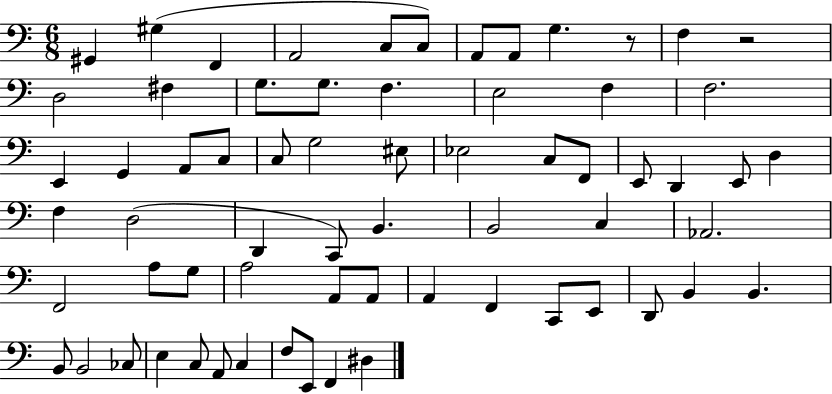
X:1
T:
M:6/8
L:1/8
K:C clef=bass
^G,,2 (^G,2 F,,2 | A,,4 C, C,) | A,, A,, G,3 z | F,2 z4 |
D,4 ^F,2 | G,3/2 G,3/2 F,3 | E,4 F,2 | F,6 |
E,,2 G,,2 A,, C, | C, G,4 ^E, | _E,4 C, F,, | E,, D,,2 E,, D,2 |
F,2 (D,4 | D,,2 C,,) B,,3 | B,,4 C,2 | _A,,6 |
F,,4 A, G, | A,4 A,, A,, | A,,2 F,,2 C,, E,, | D,, B,,2 B,,3 |
B,, B,,4 _C, | E,2 C, A,, C,2 | F, E,, F,,2 ^D,2 |]